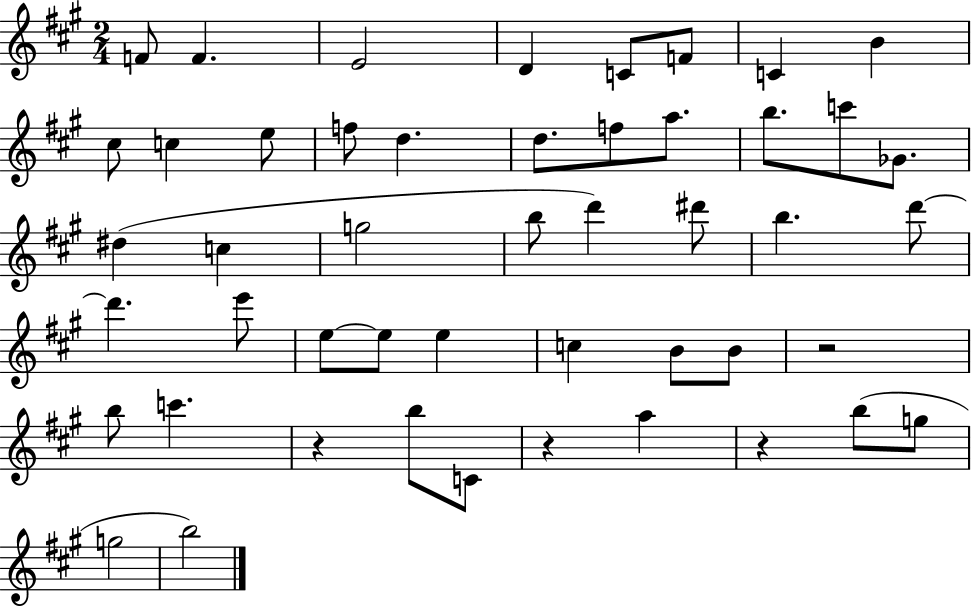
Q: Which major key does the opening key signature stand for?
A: A major